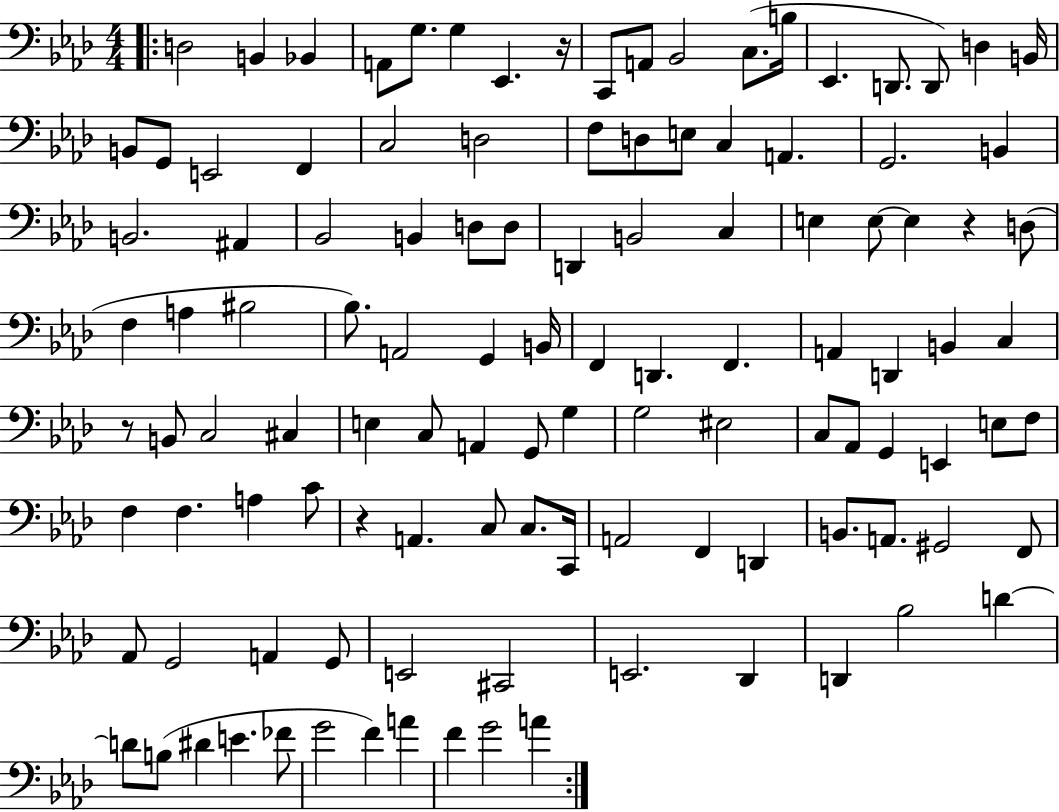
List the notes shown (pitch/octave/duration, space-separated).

D3/h B2/q Bb2/q A2/e G3/e. G3/q Eb2/q. R/s C2/e A2/e Bb2/h C3/e. B3/s Eb2/q. D2/e. D2/e D3/q B2/s B2/e G2/e E2/h F2/q C3/h D3/h F3/e D3/e E3/e C3/q A2/q. G2/h. B2/q B2/h. A#2/q Bb2/h B2/q D3/e D3/e D2/q B2/h C3/q E3/q E3/e E3/q R/q D3/e F3/q A3/q B#3/h Bb3/e. A2/h G2/q B2/s F2/q D2/q. F2/q. A2/q D2/q B2/q C3/q R/e B2/e C3/h C#3/q E3/q C3/e A2/q G2/e G3/q G3/h E#3/h C3/e Ab2/e G2/q E2/q E3/e F3/e F3/q F3/q. A3/q C4/e R/q A2/q. C3/e C3/e. C2/s A2/h F2/q D2/q B2/e. A2/e. G#2/h F2/e Ab2/e G2/h A2/q G2/e E2/h C#2/h E2/h. Db2/q D2/q Bb3/h D4/q D4/e B3/e D#4/q E4/q. Fb4/e G4/h F4/q A4/q F4/q G4/h A4/q